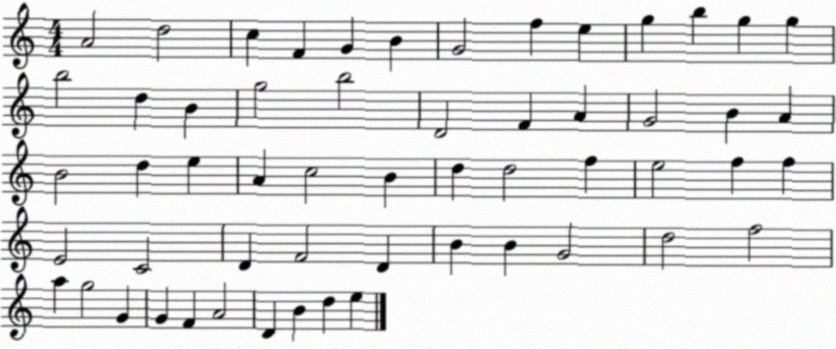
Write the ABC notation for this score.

X:1
T:
M:4/4
L:1/8
K:C
A4 d4 | c2 F2 G2 B2 | G4 f2 e2 | g2 b2 g2 g2 |
b4 d2 B2 | g4 b4 | D4 F2 A2 | G4 B2 A2 |
B4 d2 e2 | A2 c4 B2 | d2 d4 f2 | e4 f2 f2 |
E4 C4 | D2 F4 D2 | B2 B2 G4 | d4 f4 |
a2 g4 G2 | G2 F2 A4 | D2 B2 d2 e2 |]